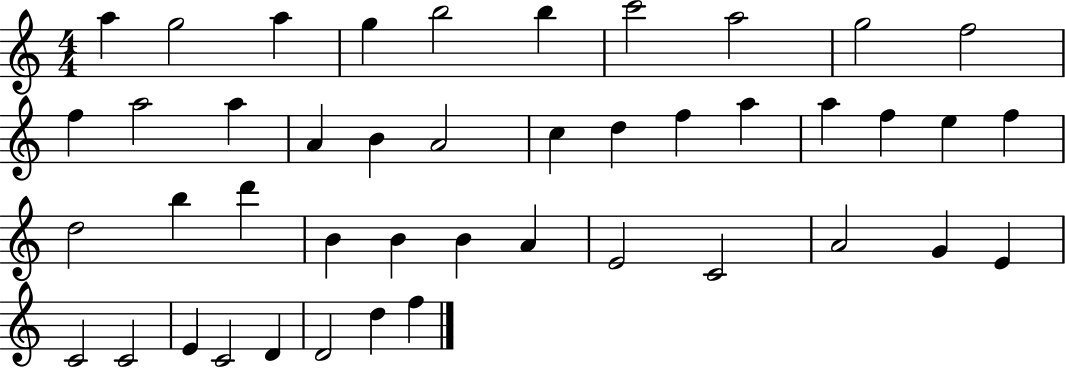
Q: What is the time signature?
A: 4/4